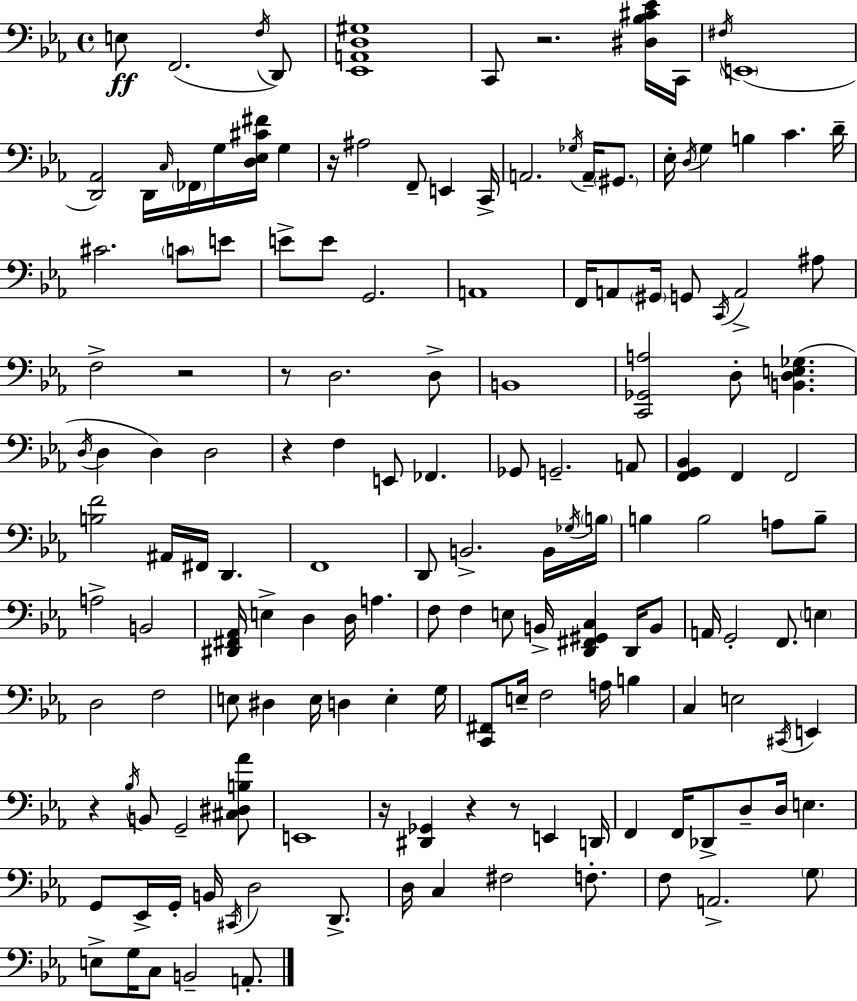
E3/e F2/h. {F3/s} D2/e [Eb2,A2,D3,G#3]/w C2/e R/h. [D#3,Bb3,C#4,Eb4]/s C2/s {F#3/s} E2/w [D2,Ab2]/h D2/s {C3/s} Fb2/s G3/s [D3,Eb3,C#4,F#4]/s G3/q R/s A#3/h F2/e E2/q C2/s A2/h. {Gb3/s} A2/s G#2/e. Eb3/s {D3/s} G3/q B3/q C4/q. D4/s C#4/h. C4/e E4/e E4/e E4/e G2/h. A2/w F2/s A2/e G#2/s G2/e {C2/s} A2/h A#3/e F3/h R/h R/e D3/h. D3/e B2/w [C2,Gb2,A3]/h D3/e [B2,D3,E3,Gb3]/q. {D3/s} D3/q D3/q D3/h R/q F3/q E2/e Fb2/q. Gb2/e G2/h. A2/e [F2,G2,Bb2]/q F2/q F2/h [B3,F4]/h A#2/s F#2/s D2/q. F2/w D2/e B2/h. B2/s {Gb3/s} B3/s B3/q B3/h A3/e B3/e A3/h B2/h [D#2,F#2,Ab2]/s E3/q D3/q D3/s A3/q. F3/e F3/q E3/e B2/s [D2,F#2,G#2,C3]/q D2/s B2/e A2/s G2/h F2/e. E3/q D3/h F3/h E3/e D#3/q E3/s D3/q E3/q G3/s [C2,F#2]/e E3/s F3/h A3/s B3/q C3/q E3/h {C#2/s} E2/q R/q {Bb3/s} B2/e G2/h [C#3,D#3,B3,Ab4]/e E2/w R/s [D#2,Gb2]/q R/q R/e E2/q D2/s F2/q F2/s Db2/e D3/e D3/s E3/q. G2/e Eb2/s G2/s B2/s {C#2/s} D3/h D2/e. D3/s C3/q F#3/h F3/e. F3/e A2/h. G3/e E3/e G3/s C3/e B2/h A2/e.